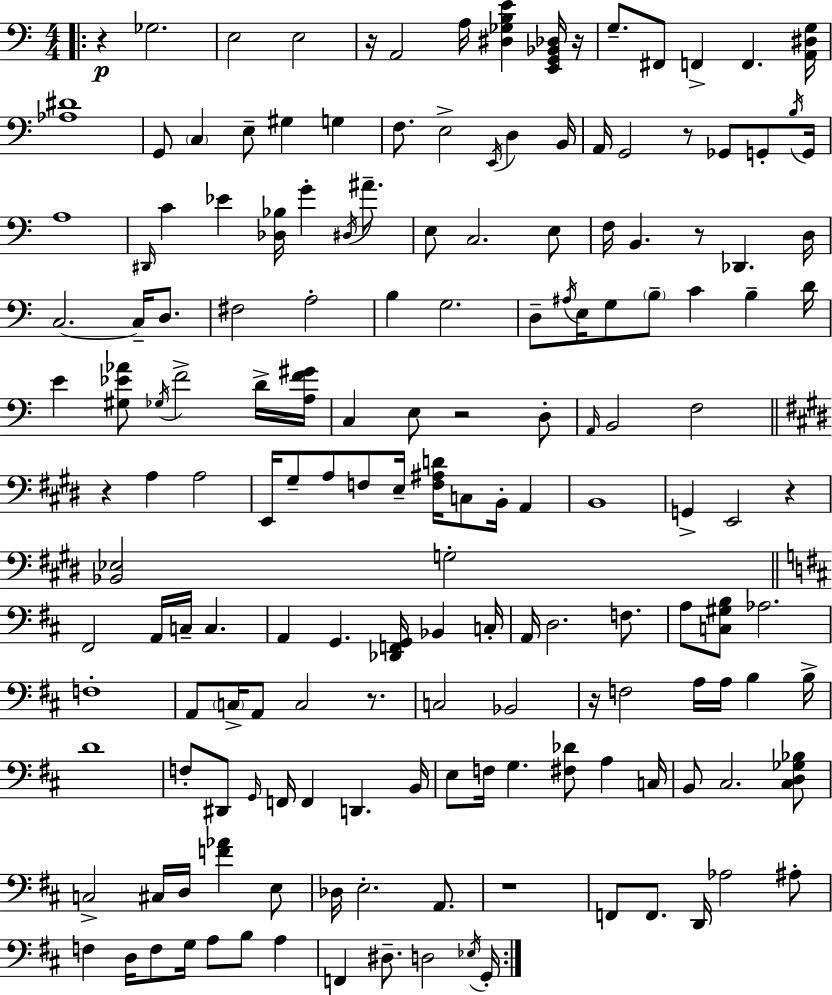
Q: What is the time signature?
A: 4/4